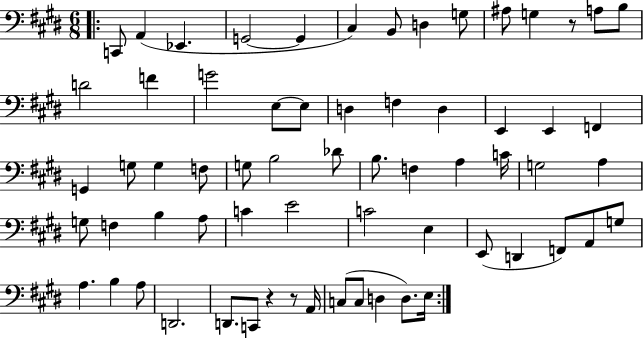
{
  \clef bass
  \numericTimeSignature
  \time 6/8
  \key e \major
  \repeat volta 2 { \bar ".|:" c,8 a,4( ees,4. | g,2~ g,4 | cis4) b,8 d4 g8 | ais8 g4 r8 a8 b8 | \break d'2 f'4 | g'2 e8~ e8 | d4 f4 d4 | e,4 e,4 f,4 | \break g,4 g8 g4 f8 | g8 b2 des'8 | b8. f4 a4 c'16 | g2 a4 | \break g8 f4 b4 a8 | c'4 e'2 | c'2 e4 | e,8( d,4 f,8) a,8 g8 | \break a4. b4 a8 | d,2. | d,8. c,8 r4 r8 a,16 | c8( c8 d4 d8.) e16 | \break }
}